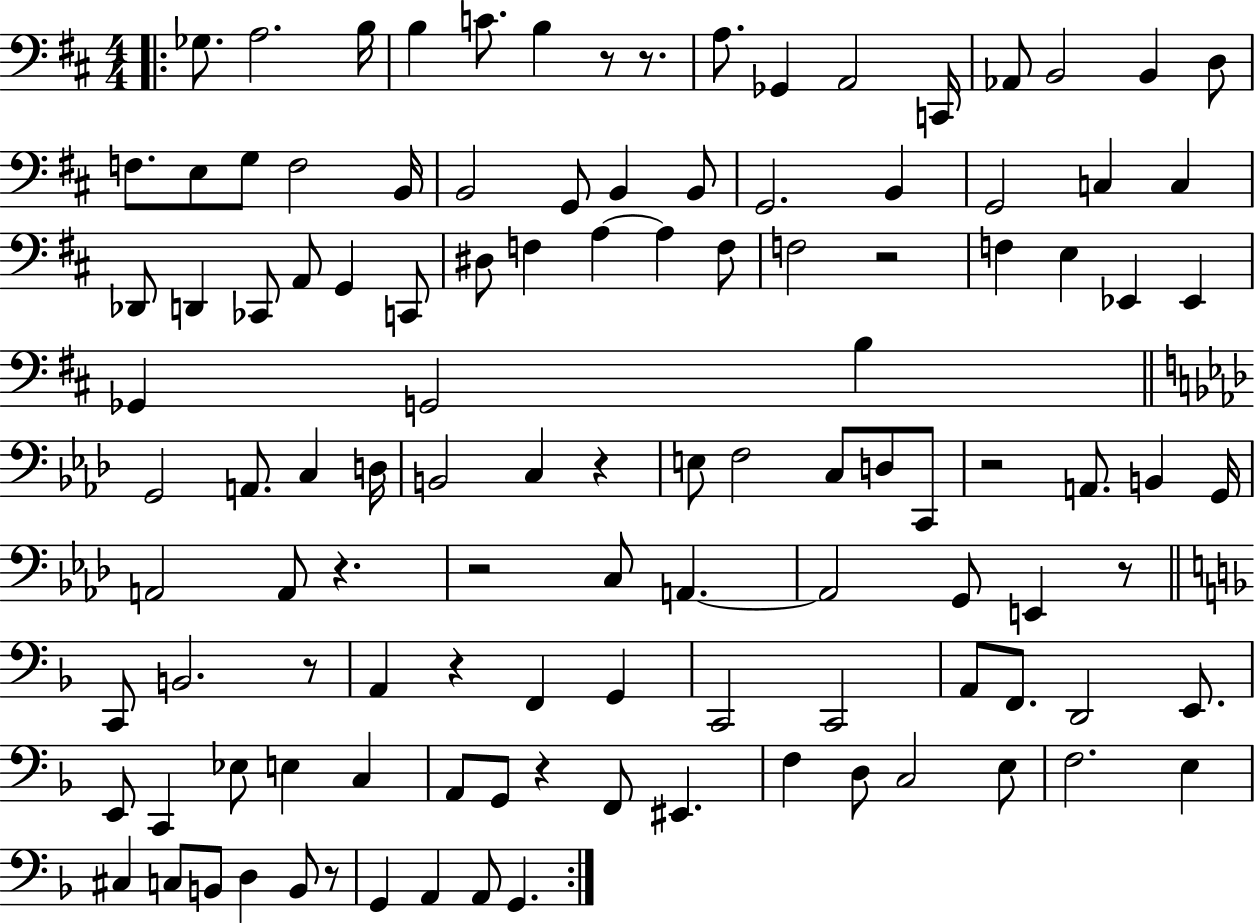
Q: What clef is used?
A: bass